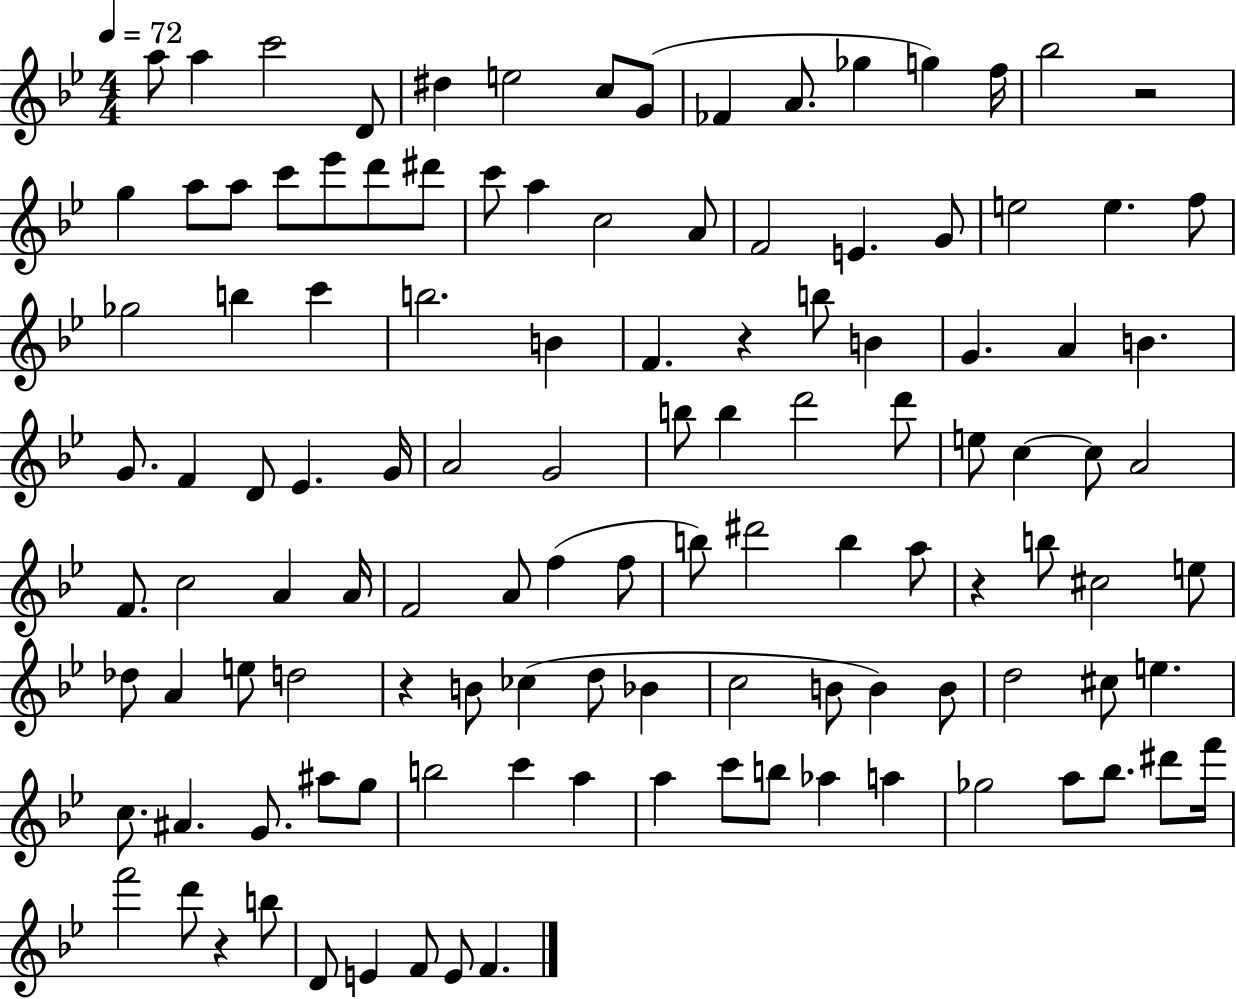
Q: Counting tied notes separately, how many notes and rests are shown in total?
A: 118